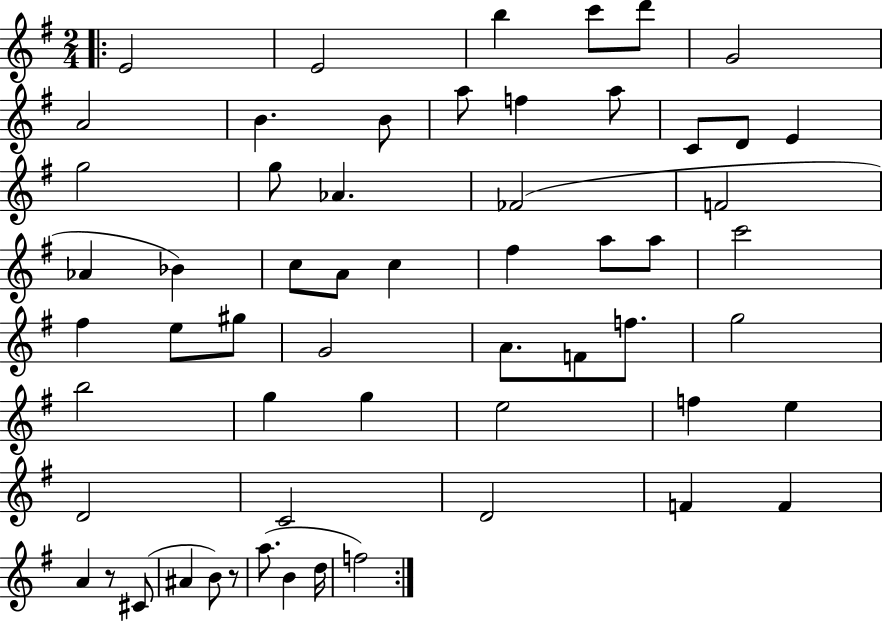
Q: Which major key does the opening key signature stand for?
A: G major